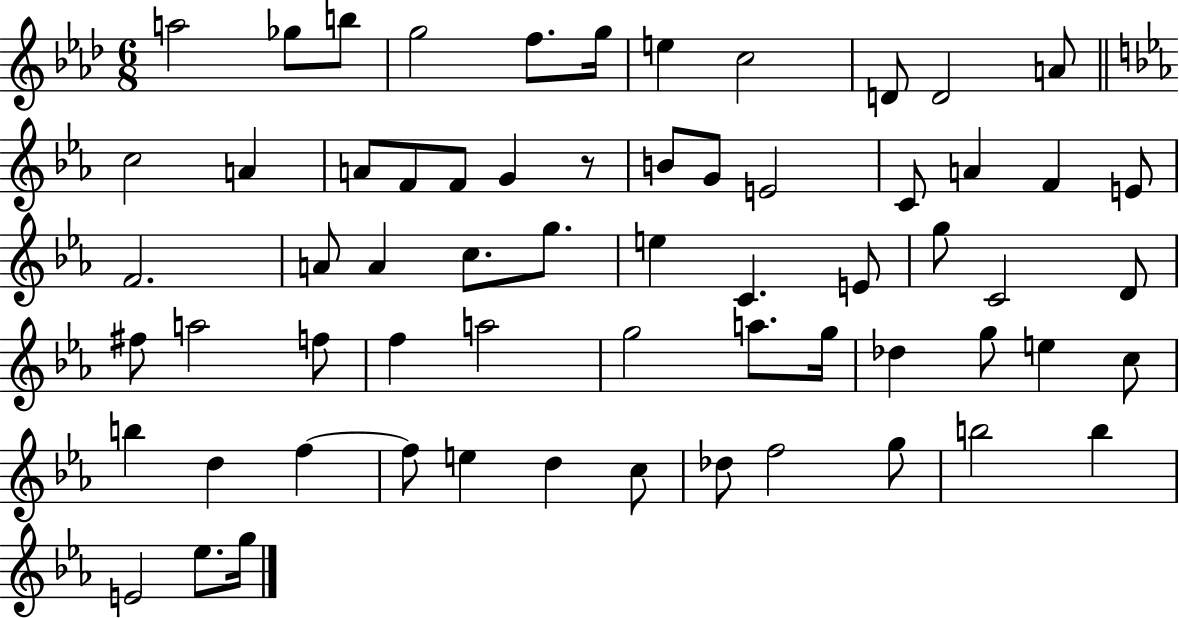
A5/h Gb5/e B5/e G5/h F5/e. G5/s E5/q C5/h D4/e D4/h A4/e C5/h A4/q A4/e F4/e F4/e G4/q R/e B4/e G4/e E4/h C4/e A4/q F4/q E4/e F4/h. A4/e A4/q C5/e. G5/e. E5/q C4/q. E4/e G5/e C4/h D4/e F#5/e A5/h F5/e F5/q A5/h G5/h A5/e. G5/s Db5/q G5/e E5/q C5/e B5/q D5/q F5/q F5/e E5/q D5/q C5/e Db5/e F5/h G5/e B5/h B5/q E4/h Eb5/e. G5/s